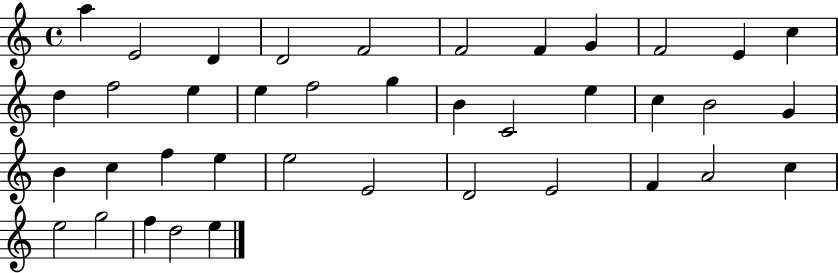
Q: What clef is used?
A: treble